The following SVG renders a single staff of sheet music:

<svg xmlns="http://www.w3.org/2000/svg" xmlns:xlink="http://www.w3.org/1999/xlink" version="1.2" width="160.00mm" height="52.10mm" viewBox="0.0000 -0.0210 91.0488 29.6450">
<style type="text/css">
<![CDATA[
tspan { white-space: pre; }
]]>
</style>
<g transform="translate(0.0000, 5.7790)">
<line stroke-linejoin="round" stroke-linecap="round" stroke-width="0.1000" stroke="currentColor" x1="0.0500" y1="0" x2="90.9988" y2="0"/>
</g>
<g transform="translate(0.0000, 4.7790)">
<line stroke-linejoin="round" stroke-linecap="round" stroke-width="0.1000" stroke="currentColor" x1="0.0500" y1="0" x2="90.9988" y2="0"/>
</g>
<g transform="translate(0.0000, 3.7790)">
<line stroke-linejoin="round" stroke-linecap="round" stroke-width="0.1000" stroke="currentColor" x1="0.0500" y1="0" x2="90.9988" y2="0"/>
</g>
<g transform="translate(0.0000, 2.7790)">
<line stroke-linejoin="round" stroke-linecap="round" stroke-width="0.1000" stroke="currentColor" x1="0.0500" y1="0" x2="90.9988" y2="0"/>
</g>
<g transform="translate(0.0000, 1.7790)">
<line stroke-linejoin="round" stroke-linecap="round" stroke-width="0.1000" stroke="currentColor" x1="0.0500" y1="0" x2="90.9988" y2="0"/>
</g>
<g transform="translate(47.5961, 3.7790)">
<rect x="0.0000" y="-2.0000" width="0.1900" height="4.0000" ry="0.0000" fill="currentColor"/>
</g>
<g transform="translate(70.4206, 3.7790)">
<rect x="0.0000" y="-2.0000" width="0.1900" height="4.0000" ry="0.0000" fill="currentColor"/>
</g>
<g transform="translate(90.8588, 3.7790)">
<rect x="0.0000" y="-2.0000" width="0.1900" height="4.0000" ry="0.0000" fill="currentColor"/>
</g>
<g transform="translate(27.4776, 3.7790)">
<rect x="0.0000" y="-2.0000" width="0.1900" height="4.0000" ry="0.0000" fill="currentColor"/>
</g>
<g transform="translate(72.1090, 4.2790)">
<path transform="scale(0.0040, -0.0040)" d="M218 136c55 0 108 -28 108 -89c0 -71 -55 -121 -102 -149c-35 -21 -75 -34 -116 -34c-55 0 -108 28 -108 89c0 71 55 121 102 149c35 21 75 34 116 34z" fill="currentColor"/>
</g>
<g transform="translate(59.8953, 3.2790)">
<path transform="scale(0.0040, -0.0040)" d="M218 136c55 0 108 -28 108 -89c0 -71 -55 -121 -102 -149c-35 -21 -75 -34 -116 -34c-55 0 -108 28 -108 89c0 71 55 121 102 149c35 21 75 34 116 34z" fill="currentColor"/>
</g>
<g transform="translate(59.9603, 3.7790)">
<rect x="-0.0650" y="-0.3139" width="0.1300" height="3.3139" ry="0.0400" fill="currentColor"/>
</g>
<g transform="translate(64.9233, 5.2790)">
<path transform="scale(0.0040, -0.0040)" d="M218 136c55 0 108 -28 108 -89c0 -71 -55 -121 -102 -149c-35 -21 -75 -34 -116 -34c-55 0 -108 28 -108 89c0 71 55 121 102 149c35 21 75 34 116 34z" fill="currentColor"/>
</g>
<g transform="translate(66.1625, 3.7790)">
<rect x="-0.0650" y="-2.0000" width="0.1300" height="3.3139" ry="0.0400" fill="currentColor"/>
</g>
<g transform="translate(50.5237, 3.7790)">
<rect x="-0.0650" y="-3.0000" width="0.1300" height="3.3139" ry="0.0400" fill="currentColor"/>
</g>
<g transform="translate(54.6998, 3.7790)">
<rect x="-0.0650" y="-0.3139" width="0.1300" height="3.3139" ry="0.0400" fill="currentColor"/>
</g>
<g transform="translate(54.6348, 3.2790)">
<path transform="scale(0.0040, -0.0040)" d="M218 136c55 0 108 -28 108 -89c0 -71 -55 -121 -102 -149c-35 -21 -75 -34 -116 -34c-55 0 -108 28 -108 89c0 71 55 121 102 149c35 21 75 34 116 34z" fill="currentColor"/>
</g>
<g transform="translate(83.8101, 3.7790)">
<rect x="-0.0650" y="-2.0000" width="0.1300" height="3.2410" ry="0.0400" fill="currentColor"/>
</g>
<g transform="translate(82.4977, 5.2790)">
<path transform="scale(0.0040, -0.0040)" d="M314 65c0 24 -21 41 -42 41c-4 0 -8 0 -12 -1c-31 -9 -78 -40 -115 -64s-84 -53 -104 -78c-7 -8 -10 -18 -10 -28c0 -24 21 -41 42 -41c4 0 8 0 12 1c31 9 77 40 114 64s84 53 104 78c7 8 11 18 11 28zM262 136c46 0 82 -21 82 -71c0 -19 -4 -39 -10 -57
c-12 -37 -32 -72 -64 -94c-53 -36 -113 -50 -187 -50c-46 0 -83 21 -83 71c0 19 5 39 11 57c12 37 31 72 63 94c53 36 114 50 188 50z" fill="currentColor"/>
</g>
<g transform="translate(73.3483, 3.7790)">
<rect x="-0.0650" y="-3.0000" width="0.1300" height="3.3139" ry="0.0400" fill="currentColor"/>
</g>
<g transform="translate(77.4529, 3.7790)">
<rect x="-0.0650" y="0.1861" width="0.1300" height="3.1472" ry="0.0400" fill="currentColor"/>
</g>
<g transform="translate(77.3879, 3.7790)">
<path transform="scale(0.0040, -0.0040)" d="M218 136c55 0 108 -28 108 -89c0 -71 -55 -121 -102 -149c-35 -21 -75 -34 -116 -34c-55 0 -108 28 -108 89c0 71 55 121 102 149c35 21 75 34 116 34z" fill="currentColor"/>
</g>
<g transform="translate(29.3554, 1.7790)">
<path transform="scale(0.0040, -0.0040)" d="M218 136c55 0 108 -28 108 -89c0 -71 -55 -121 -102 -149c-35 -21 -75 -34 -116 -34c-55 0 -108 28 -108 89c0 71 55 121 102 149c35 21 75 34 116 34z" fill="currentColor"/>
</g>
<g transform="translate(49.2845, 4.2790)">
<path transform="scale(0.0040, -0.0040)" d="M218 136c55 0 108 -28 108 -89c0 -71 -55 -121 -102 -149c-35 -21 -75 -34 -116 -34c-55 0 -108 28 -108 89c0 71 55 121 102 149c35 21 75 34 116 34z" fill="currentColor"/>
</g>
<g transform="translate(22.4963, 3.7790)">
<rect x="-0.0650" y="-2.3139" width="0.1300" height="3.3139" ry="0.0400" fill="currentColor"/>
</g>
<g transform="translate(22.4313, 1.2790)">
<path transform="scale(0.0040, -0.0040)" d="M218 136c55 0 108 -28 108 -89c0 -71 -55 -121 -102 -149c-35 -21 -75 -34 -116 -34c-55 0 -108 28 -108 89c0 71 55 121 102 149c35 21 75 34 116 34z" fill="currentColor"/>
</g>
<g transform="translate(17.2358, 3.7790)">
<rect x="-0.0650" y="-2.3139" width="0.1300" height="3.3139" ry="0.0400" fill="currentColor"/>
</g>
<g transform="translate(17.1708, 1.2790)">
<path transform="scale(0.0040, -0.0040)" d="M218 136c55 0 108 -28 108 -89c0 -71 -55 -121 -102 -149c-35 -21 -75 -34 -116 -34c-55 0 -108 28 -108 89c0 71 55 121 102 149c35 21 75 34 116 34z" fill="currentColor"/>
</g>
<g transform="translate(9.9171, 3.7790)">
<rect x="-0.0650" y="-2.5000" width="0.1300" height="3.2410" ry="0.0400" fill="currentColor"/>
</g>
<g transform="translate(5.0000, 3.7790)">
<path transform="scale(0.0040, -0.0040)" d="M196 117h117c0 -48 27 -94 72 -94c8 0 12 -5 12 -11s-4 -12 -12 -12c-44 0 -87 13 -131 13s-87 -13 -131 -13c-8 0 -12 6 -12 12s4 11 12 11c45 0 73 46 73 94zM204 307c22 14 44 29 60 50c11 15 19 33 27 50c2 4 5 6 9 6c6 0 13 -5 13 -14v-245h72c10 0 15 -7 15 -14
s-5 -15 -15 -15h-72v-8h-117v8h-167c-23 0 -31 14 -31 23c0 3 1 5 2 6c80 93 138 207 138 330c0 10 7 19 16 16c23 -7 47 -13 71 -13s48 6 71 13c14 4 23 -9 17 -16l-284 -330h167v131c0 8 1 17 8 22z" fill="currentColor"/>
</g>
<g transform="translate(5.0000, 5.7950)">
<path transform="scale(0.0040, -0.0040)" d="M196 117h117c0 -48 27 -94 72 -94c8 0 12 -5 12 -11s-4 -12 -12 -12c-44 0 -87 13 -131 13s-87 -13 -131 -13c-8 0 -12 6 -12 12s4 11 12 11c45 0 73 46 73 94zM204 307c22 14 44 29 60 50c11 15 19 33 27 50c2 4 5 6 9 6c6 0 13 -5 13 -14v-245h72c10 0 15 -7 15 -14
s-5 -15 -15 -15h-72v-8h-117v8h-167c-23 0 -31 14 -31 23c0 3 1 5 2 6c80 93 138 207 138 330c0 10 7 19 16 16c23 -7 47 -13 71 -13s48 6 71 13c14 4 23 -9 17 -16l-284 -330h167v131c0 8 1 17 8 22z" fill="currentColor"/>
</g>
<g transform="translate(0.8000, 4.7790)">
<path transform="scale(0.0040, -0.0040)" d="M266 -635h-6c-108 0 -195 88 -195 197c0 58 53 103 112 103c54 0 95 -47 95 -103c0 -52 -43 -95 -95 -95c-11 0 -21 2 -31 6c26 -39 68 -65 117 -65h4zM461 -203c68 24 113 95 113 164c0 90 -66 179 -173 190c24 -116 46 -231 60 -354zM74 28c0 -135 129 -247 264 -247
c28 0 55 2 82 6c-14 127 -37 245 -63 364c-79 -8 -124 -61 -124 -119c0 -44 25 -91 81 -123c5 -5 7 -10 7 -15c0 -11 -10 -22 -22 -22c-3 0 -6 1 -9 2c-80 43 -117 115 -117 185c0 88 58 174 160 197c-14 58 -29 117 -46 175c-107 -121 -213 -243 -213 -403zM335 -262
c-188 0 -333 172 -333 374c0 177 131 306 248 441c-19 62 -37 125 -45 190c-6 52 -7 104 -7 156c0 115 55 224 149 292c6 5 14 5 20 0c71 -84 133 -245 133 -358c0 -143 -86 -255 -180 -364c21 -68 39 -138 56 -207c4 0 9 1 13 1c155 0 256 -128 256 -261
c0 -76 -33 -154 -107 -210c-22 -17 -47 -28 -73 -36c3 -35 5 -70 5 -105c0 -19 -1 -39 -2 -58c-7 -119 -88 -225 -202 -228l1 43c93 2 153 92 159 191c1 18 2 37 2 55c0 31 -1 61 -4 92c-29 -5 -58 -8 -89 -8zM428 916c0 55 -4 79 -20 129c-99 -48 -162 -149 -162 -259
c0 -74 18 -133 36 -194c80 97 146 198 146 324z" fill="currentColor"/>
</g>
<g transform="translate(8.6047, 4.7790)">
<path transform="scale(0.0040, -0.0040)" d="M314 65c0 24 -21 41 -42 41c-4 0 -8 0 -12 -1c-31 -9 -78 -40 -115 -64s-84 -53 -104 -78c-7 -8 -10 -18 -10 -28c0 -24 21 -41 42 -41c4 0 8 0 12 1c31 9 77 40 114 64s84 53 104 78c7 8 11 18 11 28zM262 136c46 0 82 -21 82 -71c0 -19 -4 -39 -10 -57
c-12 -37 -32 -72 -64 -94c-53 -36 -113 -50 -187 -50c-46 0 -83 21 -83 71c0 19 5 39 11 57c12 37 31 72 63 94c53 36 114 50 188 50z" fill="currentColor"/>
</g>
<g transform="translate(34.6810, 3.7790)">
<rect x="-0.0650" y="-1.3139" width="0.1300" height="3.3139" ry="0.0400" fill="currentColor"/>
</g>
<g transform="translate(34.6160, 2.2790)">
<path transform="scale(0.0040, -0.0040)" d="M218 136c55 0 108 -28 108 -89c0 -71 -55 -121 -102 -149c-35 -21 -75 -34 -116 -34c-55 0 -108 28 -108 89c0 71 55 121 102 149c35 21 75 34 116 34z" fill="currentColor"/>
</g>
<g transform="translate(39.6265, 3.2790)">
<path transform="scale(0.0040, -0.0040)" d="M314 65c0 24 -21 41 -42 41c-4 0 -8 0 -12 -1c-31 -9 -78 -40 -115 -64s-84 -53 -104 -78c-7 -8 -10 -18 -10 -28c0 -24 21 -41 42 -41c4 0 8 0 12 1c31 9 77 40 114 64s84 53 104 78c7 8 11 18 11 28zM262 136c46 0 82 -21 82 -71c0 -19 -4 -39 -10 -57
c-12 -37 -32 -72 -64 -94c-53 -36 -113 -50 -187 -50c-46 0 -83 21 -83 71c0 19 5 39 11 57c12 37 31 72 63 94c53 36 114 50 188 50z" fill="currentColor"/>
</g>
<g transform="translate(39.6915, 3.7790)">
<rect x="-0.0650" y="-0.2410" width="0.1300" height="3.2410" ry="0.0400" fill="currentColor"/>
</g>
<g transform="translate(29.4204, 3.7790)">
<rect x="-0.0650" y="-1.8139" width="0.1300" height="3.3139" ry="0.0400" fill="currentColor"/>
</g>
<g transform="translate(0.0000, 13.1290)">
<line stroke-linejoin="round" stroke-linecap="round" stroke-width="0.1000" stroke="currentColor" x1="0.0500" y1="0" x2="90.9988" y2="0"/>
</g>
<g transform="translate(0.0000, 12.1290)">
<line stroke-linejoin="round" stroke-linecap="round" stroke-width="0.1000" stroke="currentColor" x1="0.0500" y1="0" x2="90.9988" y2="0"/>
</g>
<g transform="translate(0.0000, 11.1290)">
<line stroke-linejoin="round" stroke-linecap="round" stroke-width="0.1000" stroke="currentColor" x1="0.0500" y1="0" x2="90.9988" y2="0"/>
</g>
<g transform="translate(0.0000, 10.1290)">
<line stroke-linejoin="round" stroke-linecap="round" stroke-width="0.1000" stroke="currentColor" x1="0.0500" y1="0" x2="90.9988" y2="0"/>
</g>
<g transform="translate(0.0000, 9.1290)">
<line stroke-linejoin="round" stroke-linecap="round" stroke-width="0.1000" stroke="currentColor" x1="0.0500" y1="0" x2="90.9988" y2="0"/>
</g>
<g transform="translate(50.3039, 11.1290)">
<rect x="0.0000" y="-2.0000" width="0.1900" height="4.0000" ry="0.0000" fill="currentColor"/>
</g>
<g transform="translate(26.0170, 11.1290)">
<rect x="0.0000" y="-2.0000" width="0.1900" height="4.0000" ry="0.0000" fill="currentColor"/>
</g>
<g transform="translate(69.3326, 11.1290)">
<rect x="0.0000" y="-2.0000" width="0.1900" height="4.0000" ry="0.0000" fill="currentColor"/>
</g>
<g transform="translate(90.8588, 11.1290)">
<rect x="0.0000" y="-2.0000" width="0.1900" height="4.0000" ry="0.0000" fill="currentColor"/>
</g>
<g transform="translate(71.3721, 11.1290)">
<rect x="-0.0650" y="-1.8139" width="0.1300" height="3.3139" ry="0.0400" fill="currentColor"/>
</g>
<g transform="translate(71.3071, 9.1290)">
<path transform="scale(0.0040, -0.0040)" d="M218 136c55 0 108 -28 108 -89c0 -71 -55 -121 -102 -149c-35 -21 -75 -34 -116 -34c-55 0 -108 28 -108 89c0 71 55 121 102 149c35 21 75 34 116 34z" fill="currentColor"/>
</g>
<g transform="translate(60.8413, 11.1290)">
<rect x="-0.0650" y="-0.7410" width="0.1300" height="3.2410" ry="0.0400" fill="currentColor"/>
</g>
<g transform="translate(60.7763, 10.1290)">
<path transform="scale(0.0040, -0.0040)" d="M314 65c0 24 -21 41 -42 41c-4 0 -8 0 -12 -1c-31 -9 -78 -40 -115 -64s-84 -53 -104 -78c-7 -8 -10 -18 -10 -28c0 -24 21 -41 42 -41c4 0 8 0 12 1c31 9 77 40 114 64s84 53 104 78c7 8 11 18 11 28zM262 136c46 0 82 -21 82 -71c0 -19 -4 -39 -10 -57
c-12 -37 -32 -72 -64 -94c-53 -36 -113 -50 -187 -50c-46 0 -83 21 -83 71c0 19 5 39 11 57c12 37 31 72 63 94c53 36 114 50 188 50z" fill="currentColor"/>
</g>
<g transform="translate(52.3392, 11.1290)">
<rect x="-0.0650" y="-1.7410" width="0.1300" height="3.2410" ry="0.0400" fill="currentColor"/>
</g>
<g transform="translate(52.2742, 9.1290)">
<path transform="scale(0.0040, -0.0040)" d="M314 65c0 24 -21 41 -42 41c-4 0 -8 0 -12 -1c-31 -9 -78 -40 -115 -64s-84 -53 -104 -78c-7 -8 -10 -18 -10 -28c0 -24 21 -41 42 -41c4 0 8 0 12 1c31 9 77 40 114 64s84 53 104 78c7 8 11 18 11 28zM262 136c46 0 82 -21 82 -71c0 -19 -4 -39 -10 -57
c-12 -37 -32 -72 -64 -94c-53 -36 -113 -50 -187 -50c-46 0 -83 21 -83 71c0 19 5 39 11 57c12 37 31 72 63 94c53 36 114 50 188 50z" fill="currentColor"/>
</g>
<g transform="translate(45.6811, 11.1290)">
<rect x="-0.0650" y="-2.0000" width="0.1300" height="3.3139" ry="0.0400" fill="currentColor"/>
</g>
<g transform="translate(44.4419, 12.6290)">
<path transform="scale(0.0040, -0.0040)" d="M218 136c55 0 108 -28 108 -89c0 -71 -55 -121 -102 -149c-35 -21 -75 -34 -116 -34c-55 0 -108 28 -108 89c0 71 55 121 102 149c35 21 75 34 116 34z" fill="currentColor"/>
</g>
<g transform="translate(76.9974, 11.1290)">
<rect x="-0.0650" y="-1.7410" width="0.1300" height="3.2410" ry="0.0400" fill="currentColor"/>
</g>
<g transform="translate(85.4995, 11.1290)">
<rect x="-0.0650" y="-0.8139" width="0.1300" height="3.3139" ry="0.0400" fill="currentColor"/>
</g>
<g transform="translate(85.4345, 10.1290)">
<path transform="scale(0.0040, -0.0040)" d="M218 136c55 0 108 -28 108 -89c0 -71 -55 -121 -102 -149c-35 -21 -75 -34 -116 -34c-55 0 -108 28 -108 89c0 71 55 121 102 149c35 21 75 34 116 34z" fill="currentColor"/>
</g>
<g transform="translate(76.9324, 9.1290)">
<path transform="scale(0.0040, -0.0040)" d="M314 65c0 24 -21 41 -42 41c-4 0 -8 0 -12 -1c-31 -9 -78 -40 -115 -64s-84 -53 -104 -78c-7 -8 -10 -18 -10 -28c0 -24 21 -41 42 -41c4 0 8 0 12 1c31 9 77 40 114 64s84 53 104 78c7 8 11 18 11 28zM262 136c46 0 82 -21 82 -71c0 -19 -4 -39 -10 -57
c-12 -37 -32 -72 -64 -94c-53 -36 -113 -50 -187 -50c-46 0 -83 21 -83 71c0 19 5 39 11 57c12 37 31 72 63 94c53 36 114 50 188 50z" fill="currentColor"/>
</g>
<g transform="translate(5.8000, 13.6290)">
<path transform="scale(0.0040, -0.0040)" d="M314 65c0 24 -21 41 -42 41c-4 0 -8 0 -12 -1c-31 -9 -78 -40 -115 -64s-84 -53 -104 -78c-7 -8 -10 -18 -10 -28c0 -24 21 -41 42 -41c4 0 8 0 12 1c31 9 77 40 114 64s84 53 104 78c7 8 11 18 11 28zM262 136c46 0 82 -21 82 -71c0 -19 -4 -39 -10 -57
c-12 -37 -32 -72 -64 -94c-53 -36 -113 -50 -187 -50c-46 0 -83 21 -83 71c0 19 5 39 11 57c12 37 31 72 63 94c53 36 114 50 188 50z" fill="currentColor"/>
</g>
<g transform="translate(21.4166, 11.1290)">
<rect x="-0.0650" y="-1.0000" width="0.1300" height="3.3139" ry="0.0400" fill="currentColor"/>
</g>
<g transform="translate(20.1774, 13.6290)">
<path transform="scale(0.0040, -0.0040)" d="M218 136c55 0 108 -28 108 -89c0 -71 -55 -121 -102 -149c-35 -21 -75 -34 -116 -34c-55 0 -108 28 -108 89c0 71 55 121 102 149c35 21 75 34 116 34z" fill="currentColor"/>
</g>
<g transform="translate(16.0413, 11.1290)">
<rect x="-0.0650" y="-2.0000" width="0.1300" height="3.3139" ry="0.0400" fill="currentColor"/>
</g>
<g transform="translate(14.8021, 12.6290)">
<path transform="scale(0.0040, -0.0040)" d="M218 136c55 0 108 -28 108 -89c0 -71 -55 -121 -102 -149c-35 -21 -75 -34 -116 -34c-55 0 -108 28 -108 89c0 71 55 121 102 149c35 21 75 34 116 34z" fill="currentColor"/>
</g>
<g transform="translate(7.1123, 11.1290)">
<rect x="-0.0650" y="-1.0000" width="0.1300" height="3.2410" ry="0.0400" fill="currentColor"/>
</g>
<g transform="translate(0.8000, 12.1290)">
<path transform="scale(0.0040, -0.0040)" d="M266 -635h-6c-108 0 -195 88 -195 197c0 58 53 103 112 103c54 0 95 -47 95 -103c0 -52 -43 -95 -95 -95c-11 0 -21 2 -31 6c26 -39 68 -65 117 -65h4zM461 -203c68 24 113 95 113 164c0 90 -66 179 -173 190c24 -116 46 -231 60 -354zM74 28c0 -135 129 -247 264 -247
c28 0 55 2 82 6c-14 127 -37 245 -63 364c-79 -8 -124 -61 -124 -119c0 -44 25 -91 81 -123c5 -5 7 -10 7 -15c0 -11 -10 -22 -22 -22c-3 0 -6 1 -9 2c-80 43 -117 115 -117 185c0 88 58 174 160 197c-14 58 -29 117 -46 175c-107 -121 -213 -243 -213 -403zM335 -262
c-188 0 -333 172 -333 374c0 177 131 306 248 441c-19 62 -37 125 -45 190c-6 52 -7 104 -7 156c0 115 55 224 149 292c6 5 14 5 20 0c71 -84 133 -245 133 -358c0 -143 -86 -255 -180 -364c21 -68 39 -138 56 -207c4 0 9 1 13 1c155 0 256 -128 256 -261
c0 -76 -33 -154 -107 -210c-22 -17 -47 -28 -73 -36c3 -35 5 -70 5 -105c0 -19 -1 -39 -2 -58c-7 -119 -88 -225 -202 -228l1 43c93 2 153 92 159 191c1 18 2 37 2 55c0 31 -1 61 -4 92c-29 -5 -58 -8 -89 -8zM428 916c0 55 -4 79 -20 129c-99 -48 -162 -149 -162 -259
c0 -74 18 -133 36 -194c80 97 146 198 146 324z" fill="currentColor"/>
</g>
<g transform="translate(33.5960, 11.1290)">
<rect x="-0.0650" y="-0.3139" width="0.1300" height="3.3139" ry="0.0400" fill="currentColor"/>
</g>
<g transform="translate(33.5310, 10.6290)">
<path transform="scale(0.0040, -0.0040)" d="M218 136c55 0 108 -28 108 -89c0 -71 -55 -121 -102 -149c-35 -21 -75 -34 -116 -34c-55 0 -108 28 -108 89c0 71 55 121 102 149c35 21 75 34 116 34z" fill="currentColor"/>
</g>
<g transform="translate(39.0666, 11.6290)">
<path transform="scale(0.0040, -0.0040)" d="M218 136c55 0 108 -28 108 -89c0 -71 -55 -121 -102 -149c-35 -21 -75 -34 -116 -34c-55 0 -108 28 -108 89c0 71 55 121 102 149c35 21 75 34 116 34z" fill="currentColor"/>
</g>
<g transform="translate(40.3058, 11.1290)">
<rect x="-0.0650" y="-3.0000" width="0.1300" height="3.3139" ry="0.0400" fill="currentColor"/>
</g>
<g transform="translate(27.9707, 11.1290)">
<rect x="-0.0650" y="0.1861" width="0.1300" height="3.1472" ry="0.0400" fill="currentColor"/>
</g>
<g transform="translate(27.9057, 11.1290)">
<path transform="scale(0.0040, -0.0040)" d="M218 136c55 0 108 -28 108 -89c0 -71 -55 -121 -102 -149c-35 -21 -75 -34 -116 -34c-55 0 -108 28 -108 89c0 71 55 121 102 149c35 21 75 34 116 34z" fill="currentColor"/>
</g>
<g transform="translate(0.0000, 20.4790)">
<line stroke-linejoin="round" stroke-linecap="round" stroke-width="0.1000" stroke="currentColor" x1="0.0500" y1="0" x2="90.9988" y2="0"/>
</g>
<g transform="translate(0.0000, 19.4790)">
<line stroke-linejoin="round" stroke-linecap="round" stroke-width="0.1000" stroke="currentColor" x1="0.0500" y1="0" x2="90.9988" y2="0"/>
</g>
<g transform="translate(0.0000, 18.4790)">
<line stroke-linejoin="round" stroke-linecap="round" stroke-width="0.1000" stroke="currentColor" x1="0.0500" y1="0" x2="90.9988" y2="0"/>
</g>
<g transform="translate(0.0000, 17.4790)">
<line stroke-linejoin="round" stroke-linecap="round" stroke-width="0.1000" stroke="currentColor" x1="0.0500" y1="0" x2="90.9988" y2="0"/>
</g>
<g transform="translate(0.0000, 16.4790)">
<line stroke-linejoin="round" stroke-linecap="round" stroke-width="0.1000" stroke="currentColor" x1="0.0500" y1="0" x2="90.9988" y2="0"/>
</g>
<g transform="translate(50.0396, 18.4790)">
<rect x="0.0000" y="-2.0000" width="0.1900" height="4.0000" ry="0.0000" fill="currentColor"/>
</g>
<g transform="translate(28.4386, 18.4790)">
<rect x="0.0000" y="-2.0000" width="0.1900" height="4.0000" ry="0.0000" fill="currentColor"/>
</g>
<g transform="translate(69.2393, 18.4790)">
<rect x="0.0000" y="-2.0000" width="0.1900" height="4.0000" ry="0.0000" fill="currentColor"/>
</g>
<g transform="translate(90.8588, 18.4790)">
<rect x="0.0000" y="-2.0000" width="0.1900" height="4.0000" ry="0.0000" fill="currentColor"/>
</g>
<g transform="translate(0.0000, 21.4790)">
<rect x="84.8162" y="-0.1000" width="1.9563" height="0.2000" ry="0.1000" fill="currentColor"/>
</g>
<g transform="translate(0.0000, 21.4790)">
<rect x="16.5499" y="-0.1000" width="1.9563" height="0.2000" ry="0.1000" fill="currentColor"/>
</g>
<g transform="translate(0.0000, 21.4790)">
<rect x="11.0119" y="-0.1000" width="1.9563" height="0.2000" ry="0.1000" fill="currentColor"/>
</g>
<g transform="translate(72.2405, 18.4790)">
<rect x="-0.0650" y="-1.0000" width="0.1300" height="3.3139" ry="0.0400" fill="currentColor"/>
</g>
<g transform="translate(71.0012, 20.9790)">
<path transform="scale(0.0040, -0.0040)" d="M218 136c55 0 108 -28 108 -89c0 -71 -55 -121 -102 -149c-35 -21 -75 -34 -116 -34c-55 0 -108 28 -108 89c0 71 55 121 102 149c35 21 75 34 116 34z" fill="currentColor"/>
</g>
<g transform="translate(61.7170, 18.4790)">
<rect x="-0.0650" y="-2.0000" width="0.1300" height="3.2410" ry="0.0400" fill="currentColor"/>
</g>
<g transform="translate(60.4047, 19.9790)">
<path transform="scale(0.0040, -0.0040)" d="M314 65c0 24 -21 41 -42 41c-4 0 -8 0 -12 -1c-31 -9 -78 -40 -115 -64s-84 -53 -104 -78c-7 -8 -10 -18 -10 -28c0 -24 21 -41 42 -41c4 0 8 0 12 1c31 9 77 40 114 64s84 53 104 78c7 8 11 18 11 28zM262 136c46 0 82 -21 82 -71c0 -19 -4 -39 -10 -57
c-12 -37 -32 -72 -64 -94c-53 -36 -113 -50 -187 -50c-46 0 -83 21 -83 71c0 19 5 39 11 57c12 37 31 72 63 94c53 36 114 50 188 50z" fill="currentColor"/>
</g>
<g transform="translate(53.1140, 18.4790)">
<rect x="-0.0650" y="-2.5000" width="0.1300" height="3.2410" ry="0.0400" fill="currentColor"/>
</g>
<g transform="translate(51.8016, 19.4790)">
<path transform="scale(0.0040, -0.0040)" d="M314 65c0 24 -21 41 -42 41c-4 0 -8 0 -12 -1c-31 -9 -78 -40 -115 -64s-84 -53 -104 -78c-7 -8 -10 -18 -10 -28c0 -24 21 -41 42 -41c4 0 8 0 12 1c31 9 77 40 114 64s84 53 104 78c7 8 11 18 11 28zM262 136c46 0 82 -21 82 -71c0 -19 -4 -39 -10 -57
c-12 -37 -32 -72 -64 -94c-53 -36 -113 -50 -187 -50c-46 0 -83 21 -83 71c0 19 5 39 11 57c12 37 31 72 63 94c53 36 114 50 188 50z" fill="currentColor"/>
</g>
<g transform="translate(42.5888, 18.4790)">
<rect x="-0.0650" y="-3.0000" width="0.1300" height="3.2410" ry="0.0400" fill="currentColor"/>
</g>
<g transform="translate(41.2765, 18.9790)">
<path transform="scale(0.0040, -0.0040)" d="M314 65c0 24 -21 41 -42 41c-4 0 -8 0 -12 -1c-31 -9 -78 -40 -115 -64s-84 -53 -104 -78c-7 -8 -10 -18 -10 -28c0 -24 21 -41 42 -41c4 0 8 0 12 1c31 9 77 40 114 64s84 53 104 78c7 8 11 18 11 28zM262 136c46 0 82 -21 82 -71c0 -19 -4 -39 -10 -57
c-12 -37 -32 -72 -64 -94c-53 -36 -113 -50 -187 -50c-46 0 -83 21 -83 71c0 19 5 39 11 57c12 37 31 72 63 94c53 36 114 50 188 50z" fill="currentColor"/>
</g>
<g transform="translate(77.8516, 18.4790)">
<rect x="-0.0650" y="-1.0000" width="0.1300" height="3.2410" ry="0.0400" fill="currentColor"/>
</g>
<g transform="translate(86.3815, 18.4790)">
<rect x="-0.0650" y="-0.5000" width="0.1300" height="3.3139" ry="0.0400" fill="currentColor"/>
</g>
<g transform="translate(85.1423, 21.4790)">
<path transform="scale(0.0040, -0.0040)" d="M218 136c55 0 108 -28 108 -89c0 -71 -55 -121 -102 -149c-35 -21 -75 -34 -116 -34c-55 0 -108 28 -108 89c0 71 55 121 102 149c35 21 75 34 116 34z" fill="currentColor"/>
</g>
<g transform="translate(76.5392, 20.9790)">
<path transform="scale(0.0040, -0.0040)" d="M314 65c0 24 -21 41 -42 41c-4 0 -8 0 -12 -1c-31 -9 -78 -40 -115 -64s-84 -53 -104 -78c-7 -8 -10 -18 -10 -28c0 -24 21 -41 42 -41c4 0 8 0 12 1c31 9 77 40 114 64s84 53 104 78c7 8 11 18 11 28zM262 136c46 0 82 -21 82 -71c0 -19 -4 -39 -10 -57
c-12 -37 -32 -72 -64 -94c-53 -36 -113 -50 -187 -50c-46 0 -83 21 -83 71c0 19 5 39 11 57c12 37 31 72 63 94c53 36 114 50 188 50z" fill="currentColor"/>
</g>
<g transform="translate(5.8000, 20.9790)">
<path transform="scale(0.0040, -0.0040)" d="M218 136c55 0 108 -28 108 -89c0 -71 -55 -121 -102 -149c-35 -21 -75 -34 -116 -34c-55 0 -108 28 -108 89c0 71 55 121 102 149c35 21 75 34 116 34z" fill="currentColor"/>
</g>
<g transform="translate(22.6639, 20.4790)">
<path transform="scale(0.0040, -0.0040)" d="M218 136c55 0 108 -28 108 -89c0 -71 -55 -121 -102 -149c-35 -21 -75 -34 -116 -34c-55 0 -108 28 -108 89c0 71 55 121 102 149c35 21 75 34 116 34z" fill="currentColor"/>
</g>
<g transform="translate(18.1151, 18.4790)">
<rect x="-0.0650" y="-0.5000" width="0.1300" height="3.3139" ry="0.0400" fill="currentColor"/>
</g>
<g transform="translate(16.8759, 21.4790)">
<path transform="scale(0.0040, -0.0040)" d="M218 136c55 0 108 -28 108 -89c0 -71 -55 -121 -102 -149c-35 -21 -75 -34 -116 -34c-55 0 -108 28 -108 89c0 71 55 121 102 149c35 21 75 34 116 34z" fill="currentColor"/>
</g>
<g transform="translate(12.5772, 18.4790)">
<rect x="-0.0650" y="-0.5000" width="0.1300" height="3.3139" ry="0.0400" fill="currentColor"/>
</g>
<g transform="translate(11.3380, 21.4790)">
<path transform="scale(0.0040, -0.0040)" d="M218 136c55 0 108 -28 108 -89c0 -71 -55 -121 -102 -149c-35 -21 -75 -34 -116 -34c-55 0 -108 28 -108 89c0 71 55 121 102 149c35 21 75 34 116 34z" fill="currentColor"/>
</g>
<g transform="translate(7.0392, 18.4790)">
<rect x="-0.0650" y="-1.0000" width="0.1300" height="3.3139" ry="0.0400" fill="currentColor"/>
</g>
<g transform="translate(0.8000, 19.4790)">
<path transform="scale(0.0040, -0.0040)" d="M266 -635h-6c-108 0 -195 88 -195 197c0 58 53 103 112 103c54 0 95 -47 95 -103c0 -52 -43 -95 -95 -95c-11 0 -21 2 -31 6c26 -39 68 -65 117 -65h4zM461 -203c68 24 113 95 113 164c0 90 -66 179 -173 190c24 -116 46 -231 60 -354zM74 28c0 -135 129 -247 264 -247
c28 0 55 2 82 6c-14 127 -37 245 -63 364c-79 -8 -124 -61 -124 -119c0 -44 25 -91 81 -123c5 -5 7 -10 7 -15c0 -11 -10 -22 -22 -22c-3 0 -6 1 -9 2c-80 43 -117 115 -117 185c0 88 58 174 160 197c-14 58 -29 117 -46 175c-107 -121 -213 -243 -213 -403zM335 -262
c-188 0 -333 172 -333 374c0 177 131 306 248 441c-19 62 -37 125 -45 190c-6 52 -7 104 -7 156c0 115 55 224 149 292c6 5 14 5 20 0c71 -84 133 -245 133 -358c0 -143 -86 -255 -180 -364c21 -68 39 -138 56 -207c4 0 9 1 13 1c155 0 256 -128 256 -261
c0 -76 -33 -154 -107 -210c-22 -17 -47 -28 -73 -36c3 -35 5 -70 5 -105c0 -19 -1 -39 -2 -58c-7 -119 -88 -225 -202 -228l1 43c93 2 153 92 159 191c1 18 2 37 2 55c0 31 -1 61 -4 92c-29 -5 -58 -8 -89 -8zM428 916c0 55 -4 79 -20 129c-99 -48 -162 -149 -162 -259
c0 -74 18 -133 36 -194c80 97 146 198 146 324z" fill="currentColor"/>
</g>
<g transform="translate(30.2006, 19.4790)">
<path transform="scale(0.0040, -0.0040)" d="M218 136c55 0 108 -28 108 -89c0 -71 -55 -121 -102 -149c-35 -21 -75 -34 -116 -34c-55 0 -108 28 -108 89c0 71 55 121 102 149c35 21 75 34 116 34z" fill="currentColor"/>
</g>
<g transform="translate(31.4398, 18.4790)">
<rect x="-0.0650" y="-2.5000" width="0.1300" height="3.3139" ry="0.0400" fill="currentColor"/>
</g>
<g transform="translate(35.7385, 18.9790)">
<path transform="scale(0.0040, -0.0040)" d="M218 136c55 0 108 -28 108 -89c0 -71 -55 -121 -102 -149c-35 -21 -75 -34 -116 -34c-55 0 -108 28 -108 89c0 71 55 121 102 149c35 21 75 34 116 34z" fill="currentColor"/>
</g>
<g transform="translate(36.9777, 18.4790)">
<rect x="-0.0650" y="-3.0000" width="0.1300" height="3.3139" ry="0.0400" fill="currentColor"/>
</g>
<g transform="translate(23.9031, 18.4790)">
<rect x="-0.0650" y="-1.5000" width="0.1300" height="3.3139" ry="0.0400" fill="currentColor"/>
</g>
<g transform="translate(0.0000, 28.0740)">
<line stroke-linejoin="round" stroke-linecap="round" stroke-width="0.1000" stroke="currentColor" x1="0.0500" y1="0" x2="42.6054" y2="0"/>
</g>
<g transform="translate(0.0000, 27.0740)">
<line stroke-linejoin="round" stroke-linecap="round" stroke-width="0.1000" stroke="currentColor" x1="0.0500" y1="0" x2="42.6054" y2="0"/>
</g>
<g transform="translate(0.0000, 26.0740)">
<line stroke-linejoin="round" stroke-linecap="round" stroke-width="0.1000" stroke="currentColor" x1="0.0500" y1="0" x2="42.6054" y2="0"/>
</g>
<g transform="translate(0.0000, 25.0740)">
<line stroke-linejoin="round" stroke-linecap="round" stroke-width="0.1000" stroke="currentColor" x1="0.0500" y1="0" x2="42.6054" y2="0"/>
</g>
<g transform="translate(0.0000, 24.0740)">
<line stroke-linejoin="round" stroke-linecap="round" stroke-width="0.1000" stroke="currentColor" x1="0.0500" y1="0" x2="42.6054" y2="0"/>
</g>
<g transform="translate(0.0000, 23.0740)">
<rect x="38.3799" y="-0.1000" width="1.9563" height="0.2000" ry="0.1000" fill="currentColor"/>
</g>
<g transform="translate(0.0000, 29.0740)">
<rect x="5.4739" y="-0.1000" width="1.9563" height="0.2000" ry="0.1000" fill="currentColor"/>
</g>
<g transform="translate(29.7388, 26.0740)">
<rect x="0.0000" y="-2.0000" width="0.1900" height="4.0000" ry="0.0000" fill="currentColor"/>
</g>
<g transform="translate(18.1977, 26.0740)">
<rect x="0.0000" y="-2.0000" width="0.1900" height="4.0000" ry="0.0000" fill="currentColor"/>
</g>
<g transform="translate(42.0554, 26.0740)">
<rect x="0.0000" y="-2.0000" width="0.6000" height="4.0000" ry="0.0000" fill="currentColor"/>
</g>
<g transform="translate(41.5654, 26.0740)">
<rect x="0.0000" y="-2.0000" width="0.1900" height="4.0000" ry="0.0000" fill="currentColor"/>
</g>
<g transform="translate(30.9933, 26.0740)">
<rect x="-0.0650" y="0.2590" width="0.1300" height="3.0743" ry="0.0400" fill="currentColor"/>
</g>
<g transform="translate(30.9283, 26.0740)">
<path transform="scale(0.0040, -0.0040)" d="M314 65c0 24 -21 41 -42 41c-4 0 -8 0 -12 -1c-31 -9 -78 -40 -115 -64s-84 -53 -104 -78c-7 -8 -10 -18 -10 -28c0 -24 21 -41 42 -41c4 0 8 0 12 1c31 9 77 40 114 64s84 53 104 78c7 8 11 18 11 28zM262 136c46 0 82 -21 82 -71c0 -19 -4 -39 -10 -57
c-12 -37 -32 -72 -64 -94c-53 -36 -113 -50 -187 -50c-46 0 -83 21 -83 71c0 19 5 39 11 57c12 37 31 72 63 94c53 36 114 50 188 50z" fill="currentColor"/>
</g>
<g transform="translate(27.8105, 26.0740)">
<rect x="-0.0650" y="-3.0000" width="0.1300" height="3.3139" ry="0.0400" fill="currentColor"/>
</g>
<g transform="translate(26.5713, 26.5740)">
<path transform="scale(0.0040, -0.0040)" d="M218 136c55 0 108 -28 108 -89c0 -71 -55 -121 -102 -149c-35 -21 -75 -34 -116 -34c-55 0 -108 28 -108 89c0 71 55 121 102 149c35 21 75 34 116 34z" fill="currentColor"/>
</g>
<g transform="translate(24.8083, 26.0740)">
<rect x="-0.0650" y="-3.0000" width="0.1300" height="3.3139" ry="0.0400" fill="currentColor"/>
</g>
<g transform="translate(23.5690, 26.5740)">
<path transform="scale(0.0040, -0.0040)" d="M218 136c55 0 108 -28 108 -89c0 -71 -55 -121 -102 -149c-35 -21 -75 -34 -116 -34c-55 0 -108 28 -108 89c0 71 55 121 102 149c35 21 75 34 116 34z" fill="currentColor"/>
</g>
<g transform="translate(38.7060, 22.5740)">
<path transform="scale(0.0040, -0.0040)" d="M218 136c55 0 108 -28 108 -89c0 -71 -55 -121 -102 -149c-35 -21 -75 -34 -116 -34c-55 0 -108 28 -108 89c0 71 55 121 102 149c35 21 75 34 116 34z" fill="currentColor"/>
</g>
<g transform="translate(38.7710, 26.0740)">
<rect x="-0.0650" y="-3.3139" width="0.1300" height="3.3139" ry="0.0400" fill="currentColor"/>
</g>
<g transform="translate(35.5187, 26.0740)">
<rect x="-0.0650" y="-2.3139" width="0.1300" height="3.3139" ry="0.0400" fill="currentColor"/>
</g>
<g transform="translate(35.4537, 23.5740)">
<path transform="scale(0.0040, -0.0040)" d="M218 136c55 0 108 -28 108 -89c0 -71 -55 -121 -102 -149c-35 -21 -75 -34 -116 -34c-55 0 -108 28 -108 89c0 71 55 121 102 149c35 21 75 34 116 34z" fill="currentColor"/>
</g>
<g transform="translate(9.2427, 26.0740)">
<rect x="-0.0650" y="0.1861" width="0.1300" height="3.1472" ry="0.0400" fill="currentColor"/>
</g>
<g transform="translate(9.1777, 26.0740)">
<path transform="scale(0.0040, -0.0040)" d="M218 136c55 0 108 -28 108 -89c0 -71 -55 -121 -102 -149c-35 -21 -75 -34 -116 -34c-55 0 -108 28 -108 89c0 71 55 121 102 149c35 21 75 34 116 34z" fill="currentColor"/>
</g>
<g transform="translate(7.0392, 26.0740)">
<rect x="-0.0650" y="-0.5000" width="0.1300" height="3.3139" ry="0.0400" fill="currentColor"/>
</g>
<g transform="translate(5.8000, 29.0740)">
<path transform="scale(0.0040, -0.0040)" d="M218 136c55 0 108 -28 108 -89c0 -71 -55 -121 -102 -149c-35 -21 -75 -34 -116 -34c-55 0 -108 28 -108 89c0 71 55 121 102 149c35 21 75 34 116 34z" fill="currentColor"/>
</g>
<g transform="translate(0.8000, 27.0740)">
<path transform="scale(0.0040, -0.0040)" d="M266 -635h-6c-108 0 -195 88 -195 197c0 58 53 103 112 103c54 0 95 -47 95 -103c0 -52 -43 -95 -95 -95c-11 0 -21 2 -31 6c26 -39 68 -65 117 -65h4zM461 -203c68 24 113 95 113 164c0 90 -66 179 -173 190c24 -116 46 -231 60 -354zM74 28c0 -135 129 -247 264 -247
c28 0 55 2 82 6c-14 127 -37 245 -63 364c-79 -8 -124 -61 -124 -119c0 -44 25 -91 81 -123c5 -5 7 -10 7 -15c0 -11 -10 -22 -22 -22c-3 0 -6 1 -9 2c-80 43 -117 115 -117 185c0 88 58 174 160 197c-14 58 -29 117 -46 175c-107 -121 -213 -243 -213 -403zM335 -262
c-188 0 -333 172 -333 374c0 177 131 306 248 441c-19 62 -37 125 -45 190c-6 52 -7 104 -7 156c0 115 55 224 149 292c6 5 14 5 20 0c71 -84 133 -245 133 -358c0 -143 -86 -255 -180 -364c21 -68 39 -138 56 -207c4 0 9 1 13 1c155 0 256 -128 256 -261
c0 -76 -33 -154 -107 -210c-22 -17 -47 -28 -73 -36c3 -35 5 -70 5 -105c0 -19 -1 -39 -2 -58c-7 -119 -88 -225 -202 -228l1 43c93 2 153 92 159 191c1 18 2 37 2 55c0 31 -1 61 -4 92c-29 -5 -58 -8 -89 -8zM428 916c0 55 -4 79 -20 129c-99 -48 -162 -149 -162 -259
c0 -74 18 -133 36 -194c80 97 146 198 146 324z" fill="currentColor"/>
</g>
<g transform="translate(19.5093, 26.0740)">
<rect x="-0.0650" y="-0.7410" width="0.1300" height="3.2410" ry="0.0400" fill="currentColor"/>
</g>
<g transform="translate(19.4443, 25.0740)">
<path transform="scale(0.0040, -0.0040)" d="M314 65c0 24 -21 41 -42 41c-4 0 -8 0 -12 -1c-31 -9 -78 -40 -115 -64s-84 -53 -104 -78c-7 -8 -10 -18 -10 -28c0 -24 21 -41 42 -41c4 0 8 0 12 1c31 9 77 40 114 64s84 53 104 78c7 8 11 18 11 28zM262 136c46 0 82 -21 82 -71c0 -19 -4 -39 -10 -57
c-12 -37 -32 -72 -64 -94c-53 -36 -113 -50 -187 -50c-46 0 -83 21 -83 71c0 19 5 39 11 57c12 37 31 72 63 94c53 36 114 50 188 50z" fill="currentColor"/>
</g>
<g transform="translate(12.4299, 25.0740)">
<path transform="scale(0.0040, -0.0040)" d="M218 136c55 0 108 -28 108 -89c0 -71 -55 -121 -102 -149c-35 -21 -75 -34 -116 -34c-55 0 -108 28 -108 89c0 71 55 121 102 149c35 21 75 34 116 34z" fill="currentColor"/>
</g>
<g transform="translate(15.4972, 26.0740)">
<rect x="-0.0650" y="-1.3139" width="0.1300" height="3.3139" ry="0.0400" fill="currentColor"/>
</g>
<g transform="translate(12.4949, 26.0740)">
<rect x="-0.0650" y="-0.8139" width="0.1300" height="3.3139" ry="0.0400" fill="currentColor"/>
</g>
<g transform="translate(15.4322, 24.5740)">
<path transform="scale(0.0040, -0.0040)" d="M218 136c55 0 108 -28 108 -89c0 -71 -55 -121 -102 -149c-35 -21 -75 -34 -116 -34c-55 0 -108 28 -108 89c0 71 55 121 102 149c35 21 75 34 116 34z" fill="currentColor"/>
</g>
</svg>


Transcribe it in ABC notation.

X:1
T:
M:4/4
L:1/8
K:C
G4 g2 g2 | f2 e2 c4 | A2 c2 c2 F2 | A2 B2 F4 |
D4 F2 D2 | B2 c2 A2 F2 | f4 d4 | f2 f4 d2 |
D2 C2 C2 E2 | G2 A2 A4 | G4 F4 | D2 D4 C2 |
C2 B2 d2 e2 | d4 A2 A2 | B4 g2 b2 |]